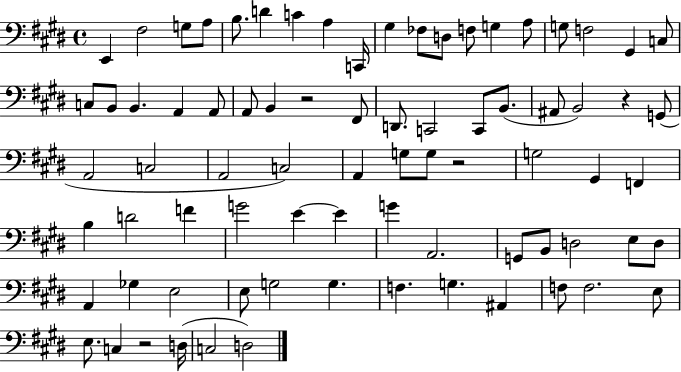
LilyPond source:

{
  \clef bass
  \time 4/4
  \defaultTimeSignature
  \key e \major
  e,4 fis2 g8 a8 | b8. d'4 c'4 a4 c,16 | gis4 fes8 d8 f8 g4 a8 | g8 f2 gis,4 c8 | \break c8 b,8 b,4. a,4 a,8 | a,8 b,4 r2 fis,8 | d,8. c,2 c,8 b,8.( | ais,8 b,2) r4 g,8( | \break a,2 c2 | a,2 c2) | a,4 g8 g8 r2 | g2 gis,4 f,4 | \break b4 d'2 f'4 | g'2 e'4~ e'4 | g'4 a,2. | g,8 b,8 d2 e8 d8 | \break a,4 ges4 e2 | e8 g2 g4. | f4. g4. ais,4 | f8 f2. e8 | \break e8. c4 r2 d16( | c2 d2) | \bar "|."
}